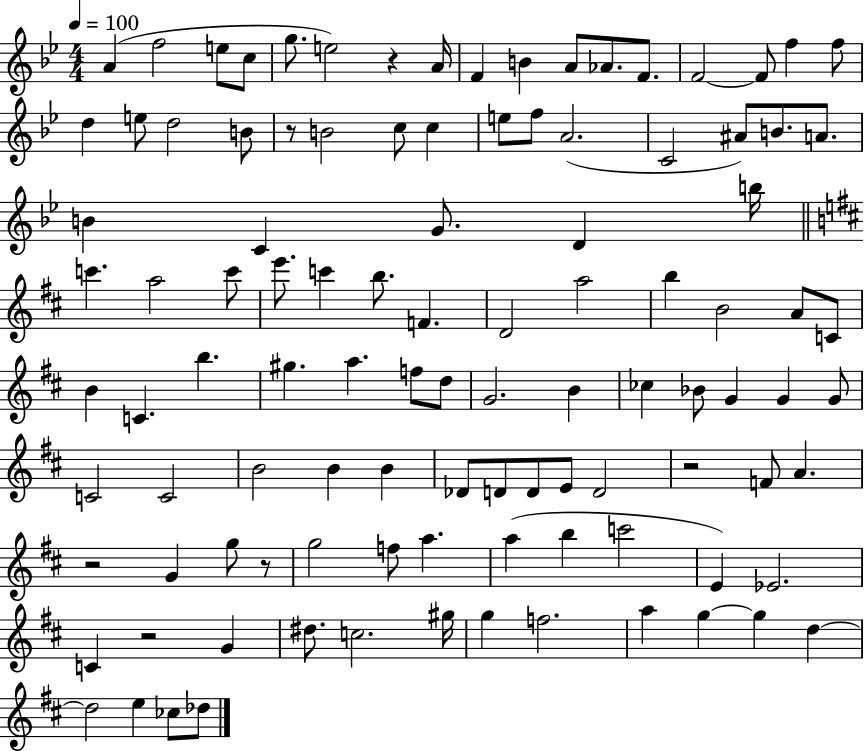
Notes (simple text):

A4/q F5/h E5/e C5/e G5/e. E5/h R/q A4/s F4/q B4/q A4/e Ab4/e. F4/e. F4/h F4/e F5/q F5/e D5/q E5/e D5/h B4/e R/e B4/h C5/e C5/q E5/e F5/e A4/h. C4/h A#4/e B4/e. A4/e. B4/q C4/q G4/e. D4/q B5/s C6/q. A5/h C6/e E6/e. C6/q B5/e. F4/q. D4/h A5/h B5/q B4/h A4/e C4/e B4/q C4/q. B5/q. G#5/q. A5/q. F5/e D5/e G4/h. B4/q Cb5/q Bb4/e G4/q G4/q G4/e C4/h C4/h B4/h B4/q B4/q Db4/e D4/e D4/e E4/e D4/h R/h F4/e A4/q. R/h G4/q G5/e R/e G5/h F5/e A5/q. A5/q B5/q C6/h E4/q Eb4/h. C4/q R/h G4/q D#5/e. C5/h. G#5/s G5/q F5/h. A5/q G5/q G5/q D5/q D5/h E5/q Cb5/e Db5/e